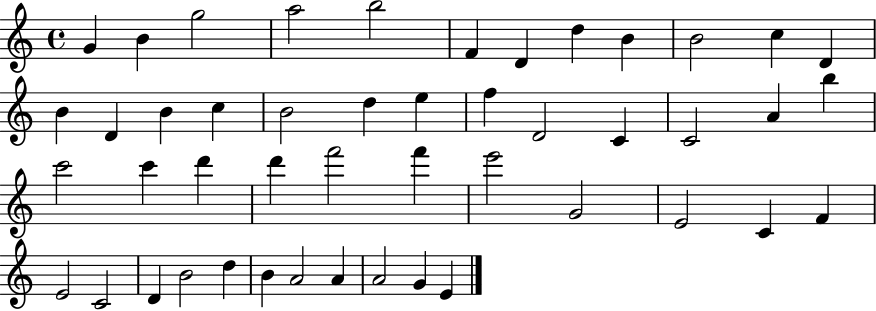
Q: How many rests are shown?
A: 0